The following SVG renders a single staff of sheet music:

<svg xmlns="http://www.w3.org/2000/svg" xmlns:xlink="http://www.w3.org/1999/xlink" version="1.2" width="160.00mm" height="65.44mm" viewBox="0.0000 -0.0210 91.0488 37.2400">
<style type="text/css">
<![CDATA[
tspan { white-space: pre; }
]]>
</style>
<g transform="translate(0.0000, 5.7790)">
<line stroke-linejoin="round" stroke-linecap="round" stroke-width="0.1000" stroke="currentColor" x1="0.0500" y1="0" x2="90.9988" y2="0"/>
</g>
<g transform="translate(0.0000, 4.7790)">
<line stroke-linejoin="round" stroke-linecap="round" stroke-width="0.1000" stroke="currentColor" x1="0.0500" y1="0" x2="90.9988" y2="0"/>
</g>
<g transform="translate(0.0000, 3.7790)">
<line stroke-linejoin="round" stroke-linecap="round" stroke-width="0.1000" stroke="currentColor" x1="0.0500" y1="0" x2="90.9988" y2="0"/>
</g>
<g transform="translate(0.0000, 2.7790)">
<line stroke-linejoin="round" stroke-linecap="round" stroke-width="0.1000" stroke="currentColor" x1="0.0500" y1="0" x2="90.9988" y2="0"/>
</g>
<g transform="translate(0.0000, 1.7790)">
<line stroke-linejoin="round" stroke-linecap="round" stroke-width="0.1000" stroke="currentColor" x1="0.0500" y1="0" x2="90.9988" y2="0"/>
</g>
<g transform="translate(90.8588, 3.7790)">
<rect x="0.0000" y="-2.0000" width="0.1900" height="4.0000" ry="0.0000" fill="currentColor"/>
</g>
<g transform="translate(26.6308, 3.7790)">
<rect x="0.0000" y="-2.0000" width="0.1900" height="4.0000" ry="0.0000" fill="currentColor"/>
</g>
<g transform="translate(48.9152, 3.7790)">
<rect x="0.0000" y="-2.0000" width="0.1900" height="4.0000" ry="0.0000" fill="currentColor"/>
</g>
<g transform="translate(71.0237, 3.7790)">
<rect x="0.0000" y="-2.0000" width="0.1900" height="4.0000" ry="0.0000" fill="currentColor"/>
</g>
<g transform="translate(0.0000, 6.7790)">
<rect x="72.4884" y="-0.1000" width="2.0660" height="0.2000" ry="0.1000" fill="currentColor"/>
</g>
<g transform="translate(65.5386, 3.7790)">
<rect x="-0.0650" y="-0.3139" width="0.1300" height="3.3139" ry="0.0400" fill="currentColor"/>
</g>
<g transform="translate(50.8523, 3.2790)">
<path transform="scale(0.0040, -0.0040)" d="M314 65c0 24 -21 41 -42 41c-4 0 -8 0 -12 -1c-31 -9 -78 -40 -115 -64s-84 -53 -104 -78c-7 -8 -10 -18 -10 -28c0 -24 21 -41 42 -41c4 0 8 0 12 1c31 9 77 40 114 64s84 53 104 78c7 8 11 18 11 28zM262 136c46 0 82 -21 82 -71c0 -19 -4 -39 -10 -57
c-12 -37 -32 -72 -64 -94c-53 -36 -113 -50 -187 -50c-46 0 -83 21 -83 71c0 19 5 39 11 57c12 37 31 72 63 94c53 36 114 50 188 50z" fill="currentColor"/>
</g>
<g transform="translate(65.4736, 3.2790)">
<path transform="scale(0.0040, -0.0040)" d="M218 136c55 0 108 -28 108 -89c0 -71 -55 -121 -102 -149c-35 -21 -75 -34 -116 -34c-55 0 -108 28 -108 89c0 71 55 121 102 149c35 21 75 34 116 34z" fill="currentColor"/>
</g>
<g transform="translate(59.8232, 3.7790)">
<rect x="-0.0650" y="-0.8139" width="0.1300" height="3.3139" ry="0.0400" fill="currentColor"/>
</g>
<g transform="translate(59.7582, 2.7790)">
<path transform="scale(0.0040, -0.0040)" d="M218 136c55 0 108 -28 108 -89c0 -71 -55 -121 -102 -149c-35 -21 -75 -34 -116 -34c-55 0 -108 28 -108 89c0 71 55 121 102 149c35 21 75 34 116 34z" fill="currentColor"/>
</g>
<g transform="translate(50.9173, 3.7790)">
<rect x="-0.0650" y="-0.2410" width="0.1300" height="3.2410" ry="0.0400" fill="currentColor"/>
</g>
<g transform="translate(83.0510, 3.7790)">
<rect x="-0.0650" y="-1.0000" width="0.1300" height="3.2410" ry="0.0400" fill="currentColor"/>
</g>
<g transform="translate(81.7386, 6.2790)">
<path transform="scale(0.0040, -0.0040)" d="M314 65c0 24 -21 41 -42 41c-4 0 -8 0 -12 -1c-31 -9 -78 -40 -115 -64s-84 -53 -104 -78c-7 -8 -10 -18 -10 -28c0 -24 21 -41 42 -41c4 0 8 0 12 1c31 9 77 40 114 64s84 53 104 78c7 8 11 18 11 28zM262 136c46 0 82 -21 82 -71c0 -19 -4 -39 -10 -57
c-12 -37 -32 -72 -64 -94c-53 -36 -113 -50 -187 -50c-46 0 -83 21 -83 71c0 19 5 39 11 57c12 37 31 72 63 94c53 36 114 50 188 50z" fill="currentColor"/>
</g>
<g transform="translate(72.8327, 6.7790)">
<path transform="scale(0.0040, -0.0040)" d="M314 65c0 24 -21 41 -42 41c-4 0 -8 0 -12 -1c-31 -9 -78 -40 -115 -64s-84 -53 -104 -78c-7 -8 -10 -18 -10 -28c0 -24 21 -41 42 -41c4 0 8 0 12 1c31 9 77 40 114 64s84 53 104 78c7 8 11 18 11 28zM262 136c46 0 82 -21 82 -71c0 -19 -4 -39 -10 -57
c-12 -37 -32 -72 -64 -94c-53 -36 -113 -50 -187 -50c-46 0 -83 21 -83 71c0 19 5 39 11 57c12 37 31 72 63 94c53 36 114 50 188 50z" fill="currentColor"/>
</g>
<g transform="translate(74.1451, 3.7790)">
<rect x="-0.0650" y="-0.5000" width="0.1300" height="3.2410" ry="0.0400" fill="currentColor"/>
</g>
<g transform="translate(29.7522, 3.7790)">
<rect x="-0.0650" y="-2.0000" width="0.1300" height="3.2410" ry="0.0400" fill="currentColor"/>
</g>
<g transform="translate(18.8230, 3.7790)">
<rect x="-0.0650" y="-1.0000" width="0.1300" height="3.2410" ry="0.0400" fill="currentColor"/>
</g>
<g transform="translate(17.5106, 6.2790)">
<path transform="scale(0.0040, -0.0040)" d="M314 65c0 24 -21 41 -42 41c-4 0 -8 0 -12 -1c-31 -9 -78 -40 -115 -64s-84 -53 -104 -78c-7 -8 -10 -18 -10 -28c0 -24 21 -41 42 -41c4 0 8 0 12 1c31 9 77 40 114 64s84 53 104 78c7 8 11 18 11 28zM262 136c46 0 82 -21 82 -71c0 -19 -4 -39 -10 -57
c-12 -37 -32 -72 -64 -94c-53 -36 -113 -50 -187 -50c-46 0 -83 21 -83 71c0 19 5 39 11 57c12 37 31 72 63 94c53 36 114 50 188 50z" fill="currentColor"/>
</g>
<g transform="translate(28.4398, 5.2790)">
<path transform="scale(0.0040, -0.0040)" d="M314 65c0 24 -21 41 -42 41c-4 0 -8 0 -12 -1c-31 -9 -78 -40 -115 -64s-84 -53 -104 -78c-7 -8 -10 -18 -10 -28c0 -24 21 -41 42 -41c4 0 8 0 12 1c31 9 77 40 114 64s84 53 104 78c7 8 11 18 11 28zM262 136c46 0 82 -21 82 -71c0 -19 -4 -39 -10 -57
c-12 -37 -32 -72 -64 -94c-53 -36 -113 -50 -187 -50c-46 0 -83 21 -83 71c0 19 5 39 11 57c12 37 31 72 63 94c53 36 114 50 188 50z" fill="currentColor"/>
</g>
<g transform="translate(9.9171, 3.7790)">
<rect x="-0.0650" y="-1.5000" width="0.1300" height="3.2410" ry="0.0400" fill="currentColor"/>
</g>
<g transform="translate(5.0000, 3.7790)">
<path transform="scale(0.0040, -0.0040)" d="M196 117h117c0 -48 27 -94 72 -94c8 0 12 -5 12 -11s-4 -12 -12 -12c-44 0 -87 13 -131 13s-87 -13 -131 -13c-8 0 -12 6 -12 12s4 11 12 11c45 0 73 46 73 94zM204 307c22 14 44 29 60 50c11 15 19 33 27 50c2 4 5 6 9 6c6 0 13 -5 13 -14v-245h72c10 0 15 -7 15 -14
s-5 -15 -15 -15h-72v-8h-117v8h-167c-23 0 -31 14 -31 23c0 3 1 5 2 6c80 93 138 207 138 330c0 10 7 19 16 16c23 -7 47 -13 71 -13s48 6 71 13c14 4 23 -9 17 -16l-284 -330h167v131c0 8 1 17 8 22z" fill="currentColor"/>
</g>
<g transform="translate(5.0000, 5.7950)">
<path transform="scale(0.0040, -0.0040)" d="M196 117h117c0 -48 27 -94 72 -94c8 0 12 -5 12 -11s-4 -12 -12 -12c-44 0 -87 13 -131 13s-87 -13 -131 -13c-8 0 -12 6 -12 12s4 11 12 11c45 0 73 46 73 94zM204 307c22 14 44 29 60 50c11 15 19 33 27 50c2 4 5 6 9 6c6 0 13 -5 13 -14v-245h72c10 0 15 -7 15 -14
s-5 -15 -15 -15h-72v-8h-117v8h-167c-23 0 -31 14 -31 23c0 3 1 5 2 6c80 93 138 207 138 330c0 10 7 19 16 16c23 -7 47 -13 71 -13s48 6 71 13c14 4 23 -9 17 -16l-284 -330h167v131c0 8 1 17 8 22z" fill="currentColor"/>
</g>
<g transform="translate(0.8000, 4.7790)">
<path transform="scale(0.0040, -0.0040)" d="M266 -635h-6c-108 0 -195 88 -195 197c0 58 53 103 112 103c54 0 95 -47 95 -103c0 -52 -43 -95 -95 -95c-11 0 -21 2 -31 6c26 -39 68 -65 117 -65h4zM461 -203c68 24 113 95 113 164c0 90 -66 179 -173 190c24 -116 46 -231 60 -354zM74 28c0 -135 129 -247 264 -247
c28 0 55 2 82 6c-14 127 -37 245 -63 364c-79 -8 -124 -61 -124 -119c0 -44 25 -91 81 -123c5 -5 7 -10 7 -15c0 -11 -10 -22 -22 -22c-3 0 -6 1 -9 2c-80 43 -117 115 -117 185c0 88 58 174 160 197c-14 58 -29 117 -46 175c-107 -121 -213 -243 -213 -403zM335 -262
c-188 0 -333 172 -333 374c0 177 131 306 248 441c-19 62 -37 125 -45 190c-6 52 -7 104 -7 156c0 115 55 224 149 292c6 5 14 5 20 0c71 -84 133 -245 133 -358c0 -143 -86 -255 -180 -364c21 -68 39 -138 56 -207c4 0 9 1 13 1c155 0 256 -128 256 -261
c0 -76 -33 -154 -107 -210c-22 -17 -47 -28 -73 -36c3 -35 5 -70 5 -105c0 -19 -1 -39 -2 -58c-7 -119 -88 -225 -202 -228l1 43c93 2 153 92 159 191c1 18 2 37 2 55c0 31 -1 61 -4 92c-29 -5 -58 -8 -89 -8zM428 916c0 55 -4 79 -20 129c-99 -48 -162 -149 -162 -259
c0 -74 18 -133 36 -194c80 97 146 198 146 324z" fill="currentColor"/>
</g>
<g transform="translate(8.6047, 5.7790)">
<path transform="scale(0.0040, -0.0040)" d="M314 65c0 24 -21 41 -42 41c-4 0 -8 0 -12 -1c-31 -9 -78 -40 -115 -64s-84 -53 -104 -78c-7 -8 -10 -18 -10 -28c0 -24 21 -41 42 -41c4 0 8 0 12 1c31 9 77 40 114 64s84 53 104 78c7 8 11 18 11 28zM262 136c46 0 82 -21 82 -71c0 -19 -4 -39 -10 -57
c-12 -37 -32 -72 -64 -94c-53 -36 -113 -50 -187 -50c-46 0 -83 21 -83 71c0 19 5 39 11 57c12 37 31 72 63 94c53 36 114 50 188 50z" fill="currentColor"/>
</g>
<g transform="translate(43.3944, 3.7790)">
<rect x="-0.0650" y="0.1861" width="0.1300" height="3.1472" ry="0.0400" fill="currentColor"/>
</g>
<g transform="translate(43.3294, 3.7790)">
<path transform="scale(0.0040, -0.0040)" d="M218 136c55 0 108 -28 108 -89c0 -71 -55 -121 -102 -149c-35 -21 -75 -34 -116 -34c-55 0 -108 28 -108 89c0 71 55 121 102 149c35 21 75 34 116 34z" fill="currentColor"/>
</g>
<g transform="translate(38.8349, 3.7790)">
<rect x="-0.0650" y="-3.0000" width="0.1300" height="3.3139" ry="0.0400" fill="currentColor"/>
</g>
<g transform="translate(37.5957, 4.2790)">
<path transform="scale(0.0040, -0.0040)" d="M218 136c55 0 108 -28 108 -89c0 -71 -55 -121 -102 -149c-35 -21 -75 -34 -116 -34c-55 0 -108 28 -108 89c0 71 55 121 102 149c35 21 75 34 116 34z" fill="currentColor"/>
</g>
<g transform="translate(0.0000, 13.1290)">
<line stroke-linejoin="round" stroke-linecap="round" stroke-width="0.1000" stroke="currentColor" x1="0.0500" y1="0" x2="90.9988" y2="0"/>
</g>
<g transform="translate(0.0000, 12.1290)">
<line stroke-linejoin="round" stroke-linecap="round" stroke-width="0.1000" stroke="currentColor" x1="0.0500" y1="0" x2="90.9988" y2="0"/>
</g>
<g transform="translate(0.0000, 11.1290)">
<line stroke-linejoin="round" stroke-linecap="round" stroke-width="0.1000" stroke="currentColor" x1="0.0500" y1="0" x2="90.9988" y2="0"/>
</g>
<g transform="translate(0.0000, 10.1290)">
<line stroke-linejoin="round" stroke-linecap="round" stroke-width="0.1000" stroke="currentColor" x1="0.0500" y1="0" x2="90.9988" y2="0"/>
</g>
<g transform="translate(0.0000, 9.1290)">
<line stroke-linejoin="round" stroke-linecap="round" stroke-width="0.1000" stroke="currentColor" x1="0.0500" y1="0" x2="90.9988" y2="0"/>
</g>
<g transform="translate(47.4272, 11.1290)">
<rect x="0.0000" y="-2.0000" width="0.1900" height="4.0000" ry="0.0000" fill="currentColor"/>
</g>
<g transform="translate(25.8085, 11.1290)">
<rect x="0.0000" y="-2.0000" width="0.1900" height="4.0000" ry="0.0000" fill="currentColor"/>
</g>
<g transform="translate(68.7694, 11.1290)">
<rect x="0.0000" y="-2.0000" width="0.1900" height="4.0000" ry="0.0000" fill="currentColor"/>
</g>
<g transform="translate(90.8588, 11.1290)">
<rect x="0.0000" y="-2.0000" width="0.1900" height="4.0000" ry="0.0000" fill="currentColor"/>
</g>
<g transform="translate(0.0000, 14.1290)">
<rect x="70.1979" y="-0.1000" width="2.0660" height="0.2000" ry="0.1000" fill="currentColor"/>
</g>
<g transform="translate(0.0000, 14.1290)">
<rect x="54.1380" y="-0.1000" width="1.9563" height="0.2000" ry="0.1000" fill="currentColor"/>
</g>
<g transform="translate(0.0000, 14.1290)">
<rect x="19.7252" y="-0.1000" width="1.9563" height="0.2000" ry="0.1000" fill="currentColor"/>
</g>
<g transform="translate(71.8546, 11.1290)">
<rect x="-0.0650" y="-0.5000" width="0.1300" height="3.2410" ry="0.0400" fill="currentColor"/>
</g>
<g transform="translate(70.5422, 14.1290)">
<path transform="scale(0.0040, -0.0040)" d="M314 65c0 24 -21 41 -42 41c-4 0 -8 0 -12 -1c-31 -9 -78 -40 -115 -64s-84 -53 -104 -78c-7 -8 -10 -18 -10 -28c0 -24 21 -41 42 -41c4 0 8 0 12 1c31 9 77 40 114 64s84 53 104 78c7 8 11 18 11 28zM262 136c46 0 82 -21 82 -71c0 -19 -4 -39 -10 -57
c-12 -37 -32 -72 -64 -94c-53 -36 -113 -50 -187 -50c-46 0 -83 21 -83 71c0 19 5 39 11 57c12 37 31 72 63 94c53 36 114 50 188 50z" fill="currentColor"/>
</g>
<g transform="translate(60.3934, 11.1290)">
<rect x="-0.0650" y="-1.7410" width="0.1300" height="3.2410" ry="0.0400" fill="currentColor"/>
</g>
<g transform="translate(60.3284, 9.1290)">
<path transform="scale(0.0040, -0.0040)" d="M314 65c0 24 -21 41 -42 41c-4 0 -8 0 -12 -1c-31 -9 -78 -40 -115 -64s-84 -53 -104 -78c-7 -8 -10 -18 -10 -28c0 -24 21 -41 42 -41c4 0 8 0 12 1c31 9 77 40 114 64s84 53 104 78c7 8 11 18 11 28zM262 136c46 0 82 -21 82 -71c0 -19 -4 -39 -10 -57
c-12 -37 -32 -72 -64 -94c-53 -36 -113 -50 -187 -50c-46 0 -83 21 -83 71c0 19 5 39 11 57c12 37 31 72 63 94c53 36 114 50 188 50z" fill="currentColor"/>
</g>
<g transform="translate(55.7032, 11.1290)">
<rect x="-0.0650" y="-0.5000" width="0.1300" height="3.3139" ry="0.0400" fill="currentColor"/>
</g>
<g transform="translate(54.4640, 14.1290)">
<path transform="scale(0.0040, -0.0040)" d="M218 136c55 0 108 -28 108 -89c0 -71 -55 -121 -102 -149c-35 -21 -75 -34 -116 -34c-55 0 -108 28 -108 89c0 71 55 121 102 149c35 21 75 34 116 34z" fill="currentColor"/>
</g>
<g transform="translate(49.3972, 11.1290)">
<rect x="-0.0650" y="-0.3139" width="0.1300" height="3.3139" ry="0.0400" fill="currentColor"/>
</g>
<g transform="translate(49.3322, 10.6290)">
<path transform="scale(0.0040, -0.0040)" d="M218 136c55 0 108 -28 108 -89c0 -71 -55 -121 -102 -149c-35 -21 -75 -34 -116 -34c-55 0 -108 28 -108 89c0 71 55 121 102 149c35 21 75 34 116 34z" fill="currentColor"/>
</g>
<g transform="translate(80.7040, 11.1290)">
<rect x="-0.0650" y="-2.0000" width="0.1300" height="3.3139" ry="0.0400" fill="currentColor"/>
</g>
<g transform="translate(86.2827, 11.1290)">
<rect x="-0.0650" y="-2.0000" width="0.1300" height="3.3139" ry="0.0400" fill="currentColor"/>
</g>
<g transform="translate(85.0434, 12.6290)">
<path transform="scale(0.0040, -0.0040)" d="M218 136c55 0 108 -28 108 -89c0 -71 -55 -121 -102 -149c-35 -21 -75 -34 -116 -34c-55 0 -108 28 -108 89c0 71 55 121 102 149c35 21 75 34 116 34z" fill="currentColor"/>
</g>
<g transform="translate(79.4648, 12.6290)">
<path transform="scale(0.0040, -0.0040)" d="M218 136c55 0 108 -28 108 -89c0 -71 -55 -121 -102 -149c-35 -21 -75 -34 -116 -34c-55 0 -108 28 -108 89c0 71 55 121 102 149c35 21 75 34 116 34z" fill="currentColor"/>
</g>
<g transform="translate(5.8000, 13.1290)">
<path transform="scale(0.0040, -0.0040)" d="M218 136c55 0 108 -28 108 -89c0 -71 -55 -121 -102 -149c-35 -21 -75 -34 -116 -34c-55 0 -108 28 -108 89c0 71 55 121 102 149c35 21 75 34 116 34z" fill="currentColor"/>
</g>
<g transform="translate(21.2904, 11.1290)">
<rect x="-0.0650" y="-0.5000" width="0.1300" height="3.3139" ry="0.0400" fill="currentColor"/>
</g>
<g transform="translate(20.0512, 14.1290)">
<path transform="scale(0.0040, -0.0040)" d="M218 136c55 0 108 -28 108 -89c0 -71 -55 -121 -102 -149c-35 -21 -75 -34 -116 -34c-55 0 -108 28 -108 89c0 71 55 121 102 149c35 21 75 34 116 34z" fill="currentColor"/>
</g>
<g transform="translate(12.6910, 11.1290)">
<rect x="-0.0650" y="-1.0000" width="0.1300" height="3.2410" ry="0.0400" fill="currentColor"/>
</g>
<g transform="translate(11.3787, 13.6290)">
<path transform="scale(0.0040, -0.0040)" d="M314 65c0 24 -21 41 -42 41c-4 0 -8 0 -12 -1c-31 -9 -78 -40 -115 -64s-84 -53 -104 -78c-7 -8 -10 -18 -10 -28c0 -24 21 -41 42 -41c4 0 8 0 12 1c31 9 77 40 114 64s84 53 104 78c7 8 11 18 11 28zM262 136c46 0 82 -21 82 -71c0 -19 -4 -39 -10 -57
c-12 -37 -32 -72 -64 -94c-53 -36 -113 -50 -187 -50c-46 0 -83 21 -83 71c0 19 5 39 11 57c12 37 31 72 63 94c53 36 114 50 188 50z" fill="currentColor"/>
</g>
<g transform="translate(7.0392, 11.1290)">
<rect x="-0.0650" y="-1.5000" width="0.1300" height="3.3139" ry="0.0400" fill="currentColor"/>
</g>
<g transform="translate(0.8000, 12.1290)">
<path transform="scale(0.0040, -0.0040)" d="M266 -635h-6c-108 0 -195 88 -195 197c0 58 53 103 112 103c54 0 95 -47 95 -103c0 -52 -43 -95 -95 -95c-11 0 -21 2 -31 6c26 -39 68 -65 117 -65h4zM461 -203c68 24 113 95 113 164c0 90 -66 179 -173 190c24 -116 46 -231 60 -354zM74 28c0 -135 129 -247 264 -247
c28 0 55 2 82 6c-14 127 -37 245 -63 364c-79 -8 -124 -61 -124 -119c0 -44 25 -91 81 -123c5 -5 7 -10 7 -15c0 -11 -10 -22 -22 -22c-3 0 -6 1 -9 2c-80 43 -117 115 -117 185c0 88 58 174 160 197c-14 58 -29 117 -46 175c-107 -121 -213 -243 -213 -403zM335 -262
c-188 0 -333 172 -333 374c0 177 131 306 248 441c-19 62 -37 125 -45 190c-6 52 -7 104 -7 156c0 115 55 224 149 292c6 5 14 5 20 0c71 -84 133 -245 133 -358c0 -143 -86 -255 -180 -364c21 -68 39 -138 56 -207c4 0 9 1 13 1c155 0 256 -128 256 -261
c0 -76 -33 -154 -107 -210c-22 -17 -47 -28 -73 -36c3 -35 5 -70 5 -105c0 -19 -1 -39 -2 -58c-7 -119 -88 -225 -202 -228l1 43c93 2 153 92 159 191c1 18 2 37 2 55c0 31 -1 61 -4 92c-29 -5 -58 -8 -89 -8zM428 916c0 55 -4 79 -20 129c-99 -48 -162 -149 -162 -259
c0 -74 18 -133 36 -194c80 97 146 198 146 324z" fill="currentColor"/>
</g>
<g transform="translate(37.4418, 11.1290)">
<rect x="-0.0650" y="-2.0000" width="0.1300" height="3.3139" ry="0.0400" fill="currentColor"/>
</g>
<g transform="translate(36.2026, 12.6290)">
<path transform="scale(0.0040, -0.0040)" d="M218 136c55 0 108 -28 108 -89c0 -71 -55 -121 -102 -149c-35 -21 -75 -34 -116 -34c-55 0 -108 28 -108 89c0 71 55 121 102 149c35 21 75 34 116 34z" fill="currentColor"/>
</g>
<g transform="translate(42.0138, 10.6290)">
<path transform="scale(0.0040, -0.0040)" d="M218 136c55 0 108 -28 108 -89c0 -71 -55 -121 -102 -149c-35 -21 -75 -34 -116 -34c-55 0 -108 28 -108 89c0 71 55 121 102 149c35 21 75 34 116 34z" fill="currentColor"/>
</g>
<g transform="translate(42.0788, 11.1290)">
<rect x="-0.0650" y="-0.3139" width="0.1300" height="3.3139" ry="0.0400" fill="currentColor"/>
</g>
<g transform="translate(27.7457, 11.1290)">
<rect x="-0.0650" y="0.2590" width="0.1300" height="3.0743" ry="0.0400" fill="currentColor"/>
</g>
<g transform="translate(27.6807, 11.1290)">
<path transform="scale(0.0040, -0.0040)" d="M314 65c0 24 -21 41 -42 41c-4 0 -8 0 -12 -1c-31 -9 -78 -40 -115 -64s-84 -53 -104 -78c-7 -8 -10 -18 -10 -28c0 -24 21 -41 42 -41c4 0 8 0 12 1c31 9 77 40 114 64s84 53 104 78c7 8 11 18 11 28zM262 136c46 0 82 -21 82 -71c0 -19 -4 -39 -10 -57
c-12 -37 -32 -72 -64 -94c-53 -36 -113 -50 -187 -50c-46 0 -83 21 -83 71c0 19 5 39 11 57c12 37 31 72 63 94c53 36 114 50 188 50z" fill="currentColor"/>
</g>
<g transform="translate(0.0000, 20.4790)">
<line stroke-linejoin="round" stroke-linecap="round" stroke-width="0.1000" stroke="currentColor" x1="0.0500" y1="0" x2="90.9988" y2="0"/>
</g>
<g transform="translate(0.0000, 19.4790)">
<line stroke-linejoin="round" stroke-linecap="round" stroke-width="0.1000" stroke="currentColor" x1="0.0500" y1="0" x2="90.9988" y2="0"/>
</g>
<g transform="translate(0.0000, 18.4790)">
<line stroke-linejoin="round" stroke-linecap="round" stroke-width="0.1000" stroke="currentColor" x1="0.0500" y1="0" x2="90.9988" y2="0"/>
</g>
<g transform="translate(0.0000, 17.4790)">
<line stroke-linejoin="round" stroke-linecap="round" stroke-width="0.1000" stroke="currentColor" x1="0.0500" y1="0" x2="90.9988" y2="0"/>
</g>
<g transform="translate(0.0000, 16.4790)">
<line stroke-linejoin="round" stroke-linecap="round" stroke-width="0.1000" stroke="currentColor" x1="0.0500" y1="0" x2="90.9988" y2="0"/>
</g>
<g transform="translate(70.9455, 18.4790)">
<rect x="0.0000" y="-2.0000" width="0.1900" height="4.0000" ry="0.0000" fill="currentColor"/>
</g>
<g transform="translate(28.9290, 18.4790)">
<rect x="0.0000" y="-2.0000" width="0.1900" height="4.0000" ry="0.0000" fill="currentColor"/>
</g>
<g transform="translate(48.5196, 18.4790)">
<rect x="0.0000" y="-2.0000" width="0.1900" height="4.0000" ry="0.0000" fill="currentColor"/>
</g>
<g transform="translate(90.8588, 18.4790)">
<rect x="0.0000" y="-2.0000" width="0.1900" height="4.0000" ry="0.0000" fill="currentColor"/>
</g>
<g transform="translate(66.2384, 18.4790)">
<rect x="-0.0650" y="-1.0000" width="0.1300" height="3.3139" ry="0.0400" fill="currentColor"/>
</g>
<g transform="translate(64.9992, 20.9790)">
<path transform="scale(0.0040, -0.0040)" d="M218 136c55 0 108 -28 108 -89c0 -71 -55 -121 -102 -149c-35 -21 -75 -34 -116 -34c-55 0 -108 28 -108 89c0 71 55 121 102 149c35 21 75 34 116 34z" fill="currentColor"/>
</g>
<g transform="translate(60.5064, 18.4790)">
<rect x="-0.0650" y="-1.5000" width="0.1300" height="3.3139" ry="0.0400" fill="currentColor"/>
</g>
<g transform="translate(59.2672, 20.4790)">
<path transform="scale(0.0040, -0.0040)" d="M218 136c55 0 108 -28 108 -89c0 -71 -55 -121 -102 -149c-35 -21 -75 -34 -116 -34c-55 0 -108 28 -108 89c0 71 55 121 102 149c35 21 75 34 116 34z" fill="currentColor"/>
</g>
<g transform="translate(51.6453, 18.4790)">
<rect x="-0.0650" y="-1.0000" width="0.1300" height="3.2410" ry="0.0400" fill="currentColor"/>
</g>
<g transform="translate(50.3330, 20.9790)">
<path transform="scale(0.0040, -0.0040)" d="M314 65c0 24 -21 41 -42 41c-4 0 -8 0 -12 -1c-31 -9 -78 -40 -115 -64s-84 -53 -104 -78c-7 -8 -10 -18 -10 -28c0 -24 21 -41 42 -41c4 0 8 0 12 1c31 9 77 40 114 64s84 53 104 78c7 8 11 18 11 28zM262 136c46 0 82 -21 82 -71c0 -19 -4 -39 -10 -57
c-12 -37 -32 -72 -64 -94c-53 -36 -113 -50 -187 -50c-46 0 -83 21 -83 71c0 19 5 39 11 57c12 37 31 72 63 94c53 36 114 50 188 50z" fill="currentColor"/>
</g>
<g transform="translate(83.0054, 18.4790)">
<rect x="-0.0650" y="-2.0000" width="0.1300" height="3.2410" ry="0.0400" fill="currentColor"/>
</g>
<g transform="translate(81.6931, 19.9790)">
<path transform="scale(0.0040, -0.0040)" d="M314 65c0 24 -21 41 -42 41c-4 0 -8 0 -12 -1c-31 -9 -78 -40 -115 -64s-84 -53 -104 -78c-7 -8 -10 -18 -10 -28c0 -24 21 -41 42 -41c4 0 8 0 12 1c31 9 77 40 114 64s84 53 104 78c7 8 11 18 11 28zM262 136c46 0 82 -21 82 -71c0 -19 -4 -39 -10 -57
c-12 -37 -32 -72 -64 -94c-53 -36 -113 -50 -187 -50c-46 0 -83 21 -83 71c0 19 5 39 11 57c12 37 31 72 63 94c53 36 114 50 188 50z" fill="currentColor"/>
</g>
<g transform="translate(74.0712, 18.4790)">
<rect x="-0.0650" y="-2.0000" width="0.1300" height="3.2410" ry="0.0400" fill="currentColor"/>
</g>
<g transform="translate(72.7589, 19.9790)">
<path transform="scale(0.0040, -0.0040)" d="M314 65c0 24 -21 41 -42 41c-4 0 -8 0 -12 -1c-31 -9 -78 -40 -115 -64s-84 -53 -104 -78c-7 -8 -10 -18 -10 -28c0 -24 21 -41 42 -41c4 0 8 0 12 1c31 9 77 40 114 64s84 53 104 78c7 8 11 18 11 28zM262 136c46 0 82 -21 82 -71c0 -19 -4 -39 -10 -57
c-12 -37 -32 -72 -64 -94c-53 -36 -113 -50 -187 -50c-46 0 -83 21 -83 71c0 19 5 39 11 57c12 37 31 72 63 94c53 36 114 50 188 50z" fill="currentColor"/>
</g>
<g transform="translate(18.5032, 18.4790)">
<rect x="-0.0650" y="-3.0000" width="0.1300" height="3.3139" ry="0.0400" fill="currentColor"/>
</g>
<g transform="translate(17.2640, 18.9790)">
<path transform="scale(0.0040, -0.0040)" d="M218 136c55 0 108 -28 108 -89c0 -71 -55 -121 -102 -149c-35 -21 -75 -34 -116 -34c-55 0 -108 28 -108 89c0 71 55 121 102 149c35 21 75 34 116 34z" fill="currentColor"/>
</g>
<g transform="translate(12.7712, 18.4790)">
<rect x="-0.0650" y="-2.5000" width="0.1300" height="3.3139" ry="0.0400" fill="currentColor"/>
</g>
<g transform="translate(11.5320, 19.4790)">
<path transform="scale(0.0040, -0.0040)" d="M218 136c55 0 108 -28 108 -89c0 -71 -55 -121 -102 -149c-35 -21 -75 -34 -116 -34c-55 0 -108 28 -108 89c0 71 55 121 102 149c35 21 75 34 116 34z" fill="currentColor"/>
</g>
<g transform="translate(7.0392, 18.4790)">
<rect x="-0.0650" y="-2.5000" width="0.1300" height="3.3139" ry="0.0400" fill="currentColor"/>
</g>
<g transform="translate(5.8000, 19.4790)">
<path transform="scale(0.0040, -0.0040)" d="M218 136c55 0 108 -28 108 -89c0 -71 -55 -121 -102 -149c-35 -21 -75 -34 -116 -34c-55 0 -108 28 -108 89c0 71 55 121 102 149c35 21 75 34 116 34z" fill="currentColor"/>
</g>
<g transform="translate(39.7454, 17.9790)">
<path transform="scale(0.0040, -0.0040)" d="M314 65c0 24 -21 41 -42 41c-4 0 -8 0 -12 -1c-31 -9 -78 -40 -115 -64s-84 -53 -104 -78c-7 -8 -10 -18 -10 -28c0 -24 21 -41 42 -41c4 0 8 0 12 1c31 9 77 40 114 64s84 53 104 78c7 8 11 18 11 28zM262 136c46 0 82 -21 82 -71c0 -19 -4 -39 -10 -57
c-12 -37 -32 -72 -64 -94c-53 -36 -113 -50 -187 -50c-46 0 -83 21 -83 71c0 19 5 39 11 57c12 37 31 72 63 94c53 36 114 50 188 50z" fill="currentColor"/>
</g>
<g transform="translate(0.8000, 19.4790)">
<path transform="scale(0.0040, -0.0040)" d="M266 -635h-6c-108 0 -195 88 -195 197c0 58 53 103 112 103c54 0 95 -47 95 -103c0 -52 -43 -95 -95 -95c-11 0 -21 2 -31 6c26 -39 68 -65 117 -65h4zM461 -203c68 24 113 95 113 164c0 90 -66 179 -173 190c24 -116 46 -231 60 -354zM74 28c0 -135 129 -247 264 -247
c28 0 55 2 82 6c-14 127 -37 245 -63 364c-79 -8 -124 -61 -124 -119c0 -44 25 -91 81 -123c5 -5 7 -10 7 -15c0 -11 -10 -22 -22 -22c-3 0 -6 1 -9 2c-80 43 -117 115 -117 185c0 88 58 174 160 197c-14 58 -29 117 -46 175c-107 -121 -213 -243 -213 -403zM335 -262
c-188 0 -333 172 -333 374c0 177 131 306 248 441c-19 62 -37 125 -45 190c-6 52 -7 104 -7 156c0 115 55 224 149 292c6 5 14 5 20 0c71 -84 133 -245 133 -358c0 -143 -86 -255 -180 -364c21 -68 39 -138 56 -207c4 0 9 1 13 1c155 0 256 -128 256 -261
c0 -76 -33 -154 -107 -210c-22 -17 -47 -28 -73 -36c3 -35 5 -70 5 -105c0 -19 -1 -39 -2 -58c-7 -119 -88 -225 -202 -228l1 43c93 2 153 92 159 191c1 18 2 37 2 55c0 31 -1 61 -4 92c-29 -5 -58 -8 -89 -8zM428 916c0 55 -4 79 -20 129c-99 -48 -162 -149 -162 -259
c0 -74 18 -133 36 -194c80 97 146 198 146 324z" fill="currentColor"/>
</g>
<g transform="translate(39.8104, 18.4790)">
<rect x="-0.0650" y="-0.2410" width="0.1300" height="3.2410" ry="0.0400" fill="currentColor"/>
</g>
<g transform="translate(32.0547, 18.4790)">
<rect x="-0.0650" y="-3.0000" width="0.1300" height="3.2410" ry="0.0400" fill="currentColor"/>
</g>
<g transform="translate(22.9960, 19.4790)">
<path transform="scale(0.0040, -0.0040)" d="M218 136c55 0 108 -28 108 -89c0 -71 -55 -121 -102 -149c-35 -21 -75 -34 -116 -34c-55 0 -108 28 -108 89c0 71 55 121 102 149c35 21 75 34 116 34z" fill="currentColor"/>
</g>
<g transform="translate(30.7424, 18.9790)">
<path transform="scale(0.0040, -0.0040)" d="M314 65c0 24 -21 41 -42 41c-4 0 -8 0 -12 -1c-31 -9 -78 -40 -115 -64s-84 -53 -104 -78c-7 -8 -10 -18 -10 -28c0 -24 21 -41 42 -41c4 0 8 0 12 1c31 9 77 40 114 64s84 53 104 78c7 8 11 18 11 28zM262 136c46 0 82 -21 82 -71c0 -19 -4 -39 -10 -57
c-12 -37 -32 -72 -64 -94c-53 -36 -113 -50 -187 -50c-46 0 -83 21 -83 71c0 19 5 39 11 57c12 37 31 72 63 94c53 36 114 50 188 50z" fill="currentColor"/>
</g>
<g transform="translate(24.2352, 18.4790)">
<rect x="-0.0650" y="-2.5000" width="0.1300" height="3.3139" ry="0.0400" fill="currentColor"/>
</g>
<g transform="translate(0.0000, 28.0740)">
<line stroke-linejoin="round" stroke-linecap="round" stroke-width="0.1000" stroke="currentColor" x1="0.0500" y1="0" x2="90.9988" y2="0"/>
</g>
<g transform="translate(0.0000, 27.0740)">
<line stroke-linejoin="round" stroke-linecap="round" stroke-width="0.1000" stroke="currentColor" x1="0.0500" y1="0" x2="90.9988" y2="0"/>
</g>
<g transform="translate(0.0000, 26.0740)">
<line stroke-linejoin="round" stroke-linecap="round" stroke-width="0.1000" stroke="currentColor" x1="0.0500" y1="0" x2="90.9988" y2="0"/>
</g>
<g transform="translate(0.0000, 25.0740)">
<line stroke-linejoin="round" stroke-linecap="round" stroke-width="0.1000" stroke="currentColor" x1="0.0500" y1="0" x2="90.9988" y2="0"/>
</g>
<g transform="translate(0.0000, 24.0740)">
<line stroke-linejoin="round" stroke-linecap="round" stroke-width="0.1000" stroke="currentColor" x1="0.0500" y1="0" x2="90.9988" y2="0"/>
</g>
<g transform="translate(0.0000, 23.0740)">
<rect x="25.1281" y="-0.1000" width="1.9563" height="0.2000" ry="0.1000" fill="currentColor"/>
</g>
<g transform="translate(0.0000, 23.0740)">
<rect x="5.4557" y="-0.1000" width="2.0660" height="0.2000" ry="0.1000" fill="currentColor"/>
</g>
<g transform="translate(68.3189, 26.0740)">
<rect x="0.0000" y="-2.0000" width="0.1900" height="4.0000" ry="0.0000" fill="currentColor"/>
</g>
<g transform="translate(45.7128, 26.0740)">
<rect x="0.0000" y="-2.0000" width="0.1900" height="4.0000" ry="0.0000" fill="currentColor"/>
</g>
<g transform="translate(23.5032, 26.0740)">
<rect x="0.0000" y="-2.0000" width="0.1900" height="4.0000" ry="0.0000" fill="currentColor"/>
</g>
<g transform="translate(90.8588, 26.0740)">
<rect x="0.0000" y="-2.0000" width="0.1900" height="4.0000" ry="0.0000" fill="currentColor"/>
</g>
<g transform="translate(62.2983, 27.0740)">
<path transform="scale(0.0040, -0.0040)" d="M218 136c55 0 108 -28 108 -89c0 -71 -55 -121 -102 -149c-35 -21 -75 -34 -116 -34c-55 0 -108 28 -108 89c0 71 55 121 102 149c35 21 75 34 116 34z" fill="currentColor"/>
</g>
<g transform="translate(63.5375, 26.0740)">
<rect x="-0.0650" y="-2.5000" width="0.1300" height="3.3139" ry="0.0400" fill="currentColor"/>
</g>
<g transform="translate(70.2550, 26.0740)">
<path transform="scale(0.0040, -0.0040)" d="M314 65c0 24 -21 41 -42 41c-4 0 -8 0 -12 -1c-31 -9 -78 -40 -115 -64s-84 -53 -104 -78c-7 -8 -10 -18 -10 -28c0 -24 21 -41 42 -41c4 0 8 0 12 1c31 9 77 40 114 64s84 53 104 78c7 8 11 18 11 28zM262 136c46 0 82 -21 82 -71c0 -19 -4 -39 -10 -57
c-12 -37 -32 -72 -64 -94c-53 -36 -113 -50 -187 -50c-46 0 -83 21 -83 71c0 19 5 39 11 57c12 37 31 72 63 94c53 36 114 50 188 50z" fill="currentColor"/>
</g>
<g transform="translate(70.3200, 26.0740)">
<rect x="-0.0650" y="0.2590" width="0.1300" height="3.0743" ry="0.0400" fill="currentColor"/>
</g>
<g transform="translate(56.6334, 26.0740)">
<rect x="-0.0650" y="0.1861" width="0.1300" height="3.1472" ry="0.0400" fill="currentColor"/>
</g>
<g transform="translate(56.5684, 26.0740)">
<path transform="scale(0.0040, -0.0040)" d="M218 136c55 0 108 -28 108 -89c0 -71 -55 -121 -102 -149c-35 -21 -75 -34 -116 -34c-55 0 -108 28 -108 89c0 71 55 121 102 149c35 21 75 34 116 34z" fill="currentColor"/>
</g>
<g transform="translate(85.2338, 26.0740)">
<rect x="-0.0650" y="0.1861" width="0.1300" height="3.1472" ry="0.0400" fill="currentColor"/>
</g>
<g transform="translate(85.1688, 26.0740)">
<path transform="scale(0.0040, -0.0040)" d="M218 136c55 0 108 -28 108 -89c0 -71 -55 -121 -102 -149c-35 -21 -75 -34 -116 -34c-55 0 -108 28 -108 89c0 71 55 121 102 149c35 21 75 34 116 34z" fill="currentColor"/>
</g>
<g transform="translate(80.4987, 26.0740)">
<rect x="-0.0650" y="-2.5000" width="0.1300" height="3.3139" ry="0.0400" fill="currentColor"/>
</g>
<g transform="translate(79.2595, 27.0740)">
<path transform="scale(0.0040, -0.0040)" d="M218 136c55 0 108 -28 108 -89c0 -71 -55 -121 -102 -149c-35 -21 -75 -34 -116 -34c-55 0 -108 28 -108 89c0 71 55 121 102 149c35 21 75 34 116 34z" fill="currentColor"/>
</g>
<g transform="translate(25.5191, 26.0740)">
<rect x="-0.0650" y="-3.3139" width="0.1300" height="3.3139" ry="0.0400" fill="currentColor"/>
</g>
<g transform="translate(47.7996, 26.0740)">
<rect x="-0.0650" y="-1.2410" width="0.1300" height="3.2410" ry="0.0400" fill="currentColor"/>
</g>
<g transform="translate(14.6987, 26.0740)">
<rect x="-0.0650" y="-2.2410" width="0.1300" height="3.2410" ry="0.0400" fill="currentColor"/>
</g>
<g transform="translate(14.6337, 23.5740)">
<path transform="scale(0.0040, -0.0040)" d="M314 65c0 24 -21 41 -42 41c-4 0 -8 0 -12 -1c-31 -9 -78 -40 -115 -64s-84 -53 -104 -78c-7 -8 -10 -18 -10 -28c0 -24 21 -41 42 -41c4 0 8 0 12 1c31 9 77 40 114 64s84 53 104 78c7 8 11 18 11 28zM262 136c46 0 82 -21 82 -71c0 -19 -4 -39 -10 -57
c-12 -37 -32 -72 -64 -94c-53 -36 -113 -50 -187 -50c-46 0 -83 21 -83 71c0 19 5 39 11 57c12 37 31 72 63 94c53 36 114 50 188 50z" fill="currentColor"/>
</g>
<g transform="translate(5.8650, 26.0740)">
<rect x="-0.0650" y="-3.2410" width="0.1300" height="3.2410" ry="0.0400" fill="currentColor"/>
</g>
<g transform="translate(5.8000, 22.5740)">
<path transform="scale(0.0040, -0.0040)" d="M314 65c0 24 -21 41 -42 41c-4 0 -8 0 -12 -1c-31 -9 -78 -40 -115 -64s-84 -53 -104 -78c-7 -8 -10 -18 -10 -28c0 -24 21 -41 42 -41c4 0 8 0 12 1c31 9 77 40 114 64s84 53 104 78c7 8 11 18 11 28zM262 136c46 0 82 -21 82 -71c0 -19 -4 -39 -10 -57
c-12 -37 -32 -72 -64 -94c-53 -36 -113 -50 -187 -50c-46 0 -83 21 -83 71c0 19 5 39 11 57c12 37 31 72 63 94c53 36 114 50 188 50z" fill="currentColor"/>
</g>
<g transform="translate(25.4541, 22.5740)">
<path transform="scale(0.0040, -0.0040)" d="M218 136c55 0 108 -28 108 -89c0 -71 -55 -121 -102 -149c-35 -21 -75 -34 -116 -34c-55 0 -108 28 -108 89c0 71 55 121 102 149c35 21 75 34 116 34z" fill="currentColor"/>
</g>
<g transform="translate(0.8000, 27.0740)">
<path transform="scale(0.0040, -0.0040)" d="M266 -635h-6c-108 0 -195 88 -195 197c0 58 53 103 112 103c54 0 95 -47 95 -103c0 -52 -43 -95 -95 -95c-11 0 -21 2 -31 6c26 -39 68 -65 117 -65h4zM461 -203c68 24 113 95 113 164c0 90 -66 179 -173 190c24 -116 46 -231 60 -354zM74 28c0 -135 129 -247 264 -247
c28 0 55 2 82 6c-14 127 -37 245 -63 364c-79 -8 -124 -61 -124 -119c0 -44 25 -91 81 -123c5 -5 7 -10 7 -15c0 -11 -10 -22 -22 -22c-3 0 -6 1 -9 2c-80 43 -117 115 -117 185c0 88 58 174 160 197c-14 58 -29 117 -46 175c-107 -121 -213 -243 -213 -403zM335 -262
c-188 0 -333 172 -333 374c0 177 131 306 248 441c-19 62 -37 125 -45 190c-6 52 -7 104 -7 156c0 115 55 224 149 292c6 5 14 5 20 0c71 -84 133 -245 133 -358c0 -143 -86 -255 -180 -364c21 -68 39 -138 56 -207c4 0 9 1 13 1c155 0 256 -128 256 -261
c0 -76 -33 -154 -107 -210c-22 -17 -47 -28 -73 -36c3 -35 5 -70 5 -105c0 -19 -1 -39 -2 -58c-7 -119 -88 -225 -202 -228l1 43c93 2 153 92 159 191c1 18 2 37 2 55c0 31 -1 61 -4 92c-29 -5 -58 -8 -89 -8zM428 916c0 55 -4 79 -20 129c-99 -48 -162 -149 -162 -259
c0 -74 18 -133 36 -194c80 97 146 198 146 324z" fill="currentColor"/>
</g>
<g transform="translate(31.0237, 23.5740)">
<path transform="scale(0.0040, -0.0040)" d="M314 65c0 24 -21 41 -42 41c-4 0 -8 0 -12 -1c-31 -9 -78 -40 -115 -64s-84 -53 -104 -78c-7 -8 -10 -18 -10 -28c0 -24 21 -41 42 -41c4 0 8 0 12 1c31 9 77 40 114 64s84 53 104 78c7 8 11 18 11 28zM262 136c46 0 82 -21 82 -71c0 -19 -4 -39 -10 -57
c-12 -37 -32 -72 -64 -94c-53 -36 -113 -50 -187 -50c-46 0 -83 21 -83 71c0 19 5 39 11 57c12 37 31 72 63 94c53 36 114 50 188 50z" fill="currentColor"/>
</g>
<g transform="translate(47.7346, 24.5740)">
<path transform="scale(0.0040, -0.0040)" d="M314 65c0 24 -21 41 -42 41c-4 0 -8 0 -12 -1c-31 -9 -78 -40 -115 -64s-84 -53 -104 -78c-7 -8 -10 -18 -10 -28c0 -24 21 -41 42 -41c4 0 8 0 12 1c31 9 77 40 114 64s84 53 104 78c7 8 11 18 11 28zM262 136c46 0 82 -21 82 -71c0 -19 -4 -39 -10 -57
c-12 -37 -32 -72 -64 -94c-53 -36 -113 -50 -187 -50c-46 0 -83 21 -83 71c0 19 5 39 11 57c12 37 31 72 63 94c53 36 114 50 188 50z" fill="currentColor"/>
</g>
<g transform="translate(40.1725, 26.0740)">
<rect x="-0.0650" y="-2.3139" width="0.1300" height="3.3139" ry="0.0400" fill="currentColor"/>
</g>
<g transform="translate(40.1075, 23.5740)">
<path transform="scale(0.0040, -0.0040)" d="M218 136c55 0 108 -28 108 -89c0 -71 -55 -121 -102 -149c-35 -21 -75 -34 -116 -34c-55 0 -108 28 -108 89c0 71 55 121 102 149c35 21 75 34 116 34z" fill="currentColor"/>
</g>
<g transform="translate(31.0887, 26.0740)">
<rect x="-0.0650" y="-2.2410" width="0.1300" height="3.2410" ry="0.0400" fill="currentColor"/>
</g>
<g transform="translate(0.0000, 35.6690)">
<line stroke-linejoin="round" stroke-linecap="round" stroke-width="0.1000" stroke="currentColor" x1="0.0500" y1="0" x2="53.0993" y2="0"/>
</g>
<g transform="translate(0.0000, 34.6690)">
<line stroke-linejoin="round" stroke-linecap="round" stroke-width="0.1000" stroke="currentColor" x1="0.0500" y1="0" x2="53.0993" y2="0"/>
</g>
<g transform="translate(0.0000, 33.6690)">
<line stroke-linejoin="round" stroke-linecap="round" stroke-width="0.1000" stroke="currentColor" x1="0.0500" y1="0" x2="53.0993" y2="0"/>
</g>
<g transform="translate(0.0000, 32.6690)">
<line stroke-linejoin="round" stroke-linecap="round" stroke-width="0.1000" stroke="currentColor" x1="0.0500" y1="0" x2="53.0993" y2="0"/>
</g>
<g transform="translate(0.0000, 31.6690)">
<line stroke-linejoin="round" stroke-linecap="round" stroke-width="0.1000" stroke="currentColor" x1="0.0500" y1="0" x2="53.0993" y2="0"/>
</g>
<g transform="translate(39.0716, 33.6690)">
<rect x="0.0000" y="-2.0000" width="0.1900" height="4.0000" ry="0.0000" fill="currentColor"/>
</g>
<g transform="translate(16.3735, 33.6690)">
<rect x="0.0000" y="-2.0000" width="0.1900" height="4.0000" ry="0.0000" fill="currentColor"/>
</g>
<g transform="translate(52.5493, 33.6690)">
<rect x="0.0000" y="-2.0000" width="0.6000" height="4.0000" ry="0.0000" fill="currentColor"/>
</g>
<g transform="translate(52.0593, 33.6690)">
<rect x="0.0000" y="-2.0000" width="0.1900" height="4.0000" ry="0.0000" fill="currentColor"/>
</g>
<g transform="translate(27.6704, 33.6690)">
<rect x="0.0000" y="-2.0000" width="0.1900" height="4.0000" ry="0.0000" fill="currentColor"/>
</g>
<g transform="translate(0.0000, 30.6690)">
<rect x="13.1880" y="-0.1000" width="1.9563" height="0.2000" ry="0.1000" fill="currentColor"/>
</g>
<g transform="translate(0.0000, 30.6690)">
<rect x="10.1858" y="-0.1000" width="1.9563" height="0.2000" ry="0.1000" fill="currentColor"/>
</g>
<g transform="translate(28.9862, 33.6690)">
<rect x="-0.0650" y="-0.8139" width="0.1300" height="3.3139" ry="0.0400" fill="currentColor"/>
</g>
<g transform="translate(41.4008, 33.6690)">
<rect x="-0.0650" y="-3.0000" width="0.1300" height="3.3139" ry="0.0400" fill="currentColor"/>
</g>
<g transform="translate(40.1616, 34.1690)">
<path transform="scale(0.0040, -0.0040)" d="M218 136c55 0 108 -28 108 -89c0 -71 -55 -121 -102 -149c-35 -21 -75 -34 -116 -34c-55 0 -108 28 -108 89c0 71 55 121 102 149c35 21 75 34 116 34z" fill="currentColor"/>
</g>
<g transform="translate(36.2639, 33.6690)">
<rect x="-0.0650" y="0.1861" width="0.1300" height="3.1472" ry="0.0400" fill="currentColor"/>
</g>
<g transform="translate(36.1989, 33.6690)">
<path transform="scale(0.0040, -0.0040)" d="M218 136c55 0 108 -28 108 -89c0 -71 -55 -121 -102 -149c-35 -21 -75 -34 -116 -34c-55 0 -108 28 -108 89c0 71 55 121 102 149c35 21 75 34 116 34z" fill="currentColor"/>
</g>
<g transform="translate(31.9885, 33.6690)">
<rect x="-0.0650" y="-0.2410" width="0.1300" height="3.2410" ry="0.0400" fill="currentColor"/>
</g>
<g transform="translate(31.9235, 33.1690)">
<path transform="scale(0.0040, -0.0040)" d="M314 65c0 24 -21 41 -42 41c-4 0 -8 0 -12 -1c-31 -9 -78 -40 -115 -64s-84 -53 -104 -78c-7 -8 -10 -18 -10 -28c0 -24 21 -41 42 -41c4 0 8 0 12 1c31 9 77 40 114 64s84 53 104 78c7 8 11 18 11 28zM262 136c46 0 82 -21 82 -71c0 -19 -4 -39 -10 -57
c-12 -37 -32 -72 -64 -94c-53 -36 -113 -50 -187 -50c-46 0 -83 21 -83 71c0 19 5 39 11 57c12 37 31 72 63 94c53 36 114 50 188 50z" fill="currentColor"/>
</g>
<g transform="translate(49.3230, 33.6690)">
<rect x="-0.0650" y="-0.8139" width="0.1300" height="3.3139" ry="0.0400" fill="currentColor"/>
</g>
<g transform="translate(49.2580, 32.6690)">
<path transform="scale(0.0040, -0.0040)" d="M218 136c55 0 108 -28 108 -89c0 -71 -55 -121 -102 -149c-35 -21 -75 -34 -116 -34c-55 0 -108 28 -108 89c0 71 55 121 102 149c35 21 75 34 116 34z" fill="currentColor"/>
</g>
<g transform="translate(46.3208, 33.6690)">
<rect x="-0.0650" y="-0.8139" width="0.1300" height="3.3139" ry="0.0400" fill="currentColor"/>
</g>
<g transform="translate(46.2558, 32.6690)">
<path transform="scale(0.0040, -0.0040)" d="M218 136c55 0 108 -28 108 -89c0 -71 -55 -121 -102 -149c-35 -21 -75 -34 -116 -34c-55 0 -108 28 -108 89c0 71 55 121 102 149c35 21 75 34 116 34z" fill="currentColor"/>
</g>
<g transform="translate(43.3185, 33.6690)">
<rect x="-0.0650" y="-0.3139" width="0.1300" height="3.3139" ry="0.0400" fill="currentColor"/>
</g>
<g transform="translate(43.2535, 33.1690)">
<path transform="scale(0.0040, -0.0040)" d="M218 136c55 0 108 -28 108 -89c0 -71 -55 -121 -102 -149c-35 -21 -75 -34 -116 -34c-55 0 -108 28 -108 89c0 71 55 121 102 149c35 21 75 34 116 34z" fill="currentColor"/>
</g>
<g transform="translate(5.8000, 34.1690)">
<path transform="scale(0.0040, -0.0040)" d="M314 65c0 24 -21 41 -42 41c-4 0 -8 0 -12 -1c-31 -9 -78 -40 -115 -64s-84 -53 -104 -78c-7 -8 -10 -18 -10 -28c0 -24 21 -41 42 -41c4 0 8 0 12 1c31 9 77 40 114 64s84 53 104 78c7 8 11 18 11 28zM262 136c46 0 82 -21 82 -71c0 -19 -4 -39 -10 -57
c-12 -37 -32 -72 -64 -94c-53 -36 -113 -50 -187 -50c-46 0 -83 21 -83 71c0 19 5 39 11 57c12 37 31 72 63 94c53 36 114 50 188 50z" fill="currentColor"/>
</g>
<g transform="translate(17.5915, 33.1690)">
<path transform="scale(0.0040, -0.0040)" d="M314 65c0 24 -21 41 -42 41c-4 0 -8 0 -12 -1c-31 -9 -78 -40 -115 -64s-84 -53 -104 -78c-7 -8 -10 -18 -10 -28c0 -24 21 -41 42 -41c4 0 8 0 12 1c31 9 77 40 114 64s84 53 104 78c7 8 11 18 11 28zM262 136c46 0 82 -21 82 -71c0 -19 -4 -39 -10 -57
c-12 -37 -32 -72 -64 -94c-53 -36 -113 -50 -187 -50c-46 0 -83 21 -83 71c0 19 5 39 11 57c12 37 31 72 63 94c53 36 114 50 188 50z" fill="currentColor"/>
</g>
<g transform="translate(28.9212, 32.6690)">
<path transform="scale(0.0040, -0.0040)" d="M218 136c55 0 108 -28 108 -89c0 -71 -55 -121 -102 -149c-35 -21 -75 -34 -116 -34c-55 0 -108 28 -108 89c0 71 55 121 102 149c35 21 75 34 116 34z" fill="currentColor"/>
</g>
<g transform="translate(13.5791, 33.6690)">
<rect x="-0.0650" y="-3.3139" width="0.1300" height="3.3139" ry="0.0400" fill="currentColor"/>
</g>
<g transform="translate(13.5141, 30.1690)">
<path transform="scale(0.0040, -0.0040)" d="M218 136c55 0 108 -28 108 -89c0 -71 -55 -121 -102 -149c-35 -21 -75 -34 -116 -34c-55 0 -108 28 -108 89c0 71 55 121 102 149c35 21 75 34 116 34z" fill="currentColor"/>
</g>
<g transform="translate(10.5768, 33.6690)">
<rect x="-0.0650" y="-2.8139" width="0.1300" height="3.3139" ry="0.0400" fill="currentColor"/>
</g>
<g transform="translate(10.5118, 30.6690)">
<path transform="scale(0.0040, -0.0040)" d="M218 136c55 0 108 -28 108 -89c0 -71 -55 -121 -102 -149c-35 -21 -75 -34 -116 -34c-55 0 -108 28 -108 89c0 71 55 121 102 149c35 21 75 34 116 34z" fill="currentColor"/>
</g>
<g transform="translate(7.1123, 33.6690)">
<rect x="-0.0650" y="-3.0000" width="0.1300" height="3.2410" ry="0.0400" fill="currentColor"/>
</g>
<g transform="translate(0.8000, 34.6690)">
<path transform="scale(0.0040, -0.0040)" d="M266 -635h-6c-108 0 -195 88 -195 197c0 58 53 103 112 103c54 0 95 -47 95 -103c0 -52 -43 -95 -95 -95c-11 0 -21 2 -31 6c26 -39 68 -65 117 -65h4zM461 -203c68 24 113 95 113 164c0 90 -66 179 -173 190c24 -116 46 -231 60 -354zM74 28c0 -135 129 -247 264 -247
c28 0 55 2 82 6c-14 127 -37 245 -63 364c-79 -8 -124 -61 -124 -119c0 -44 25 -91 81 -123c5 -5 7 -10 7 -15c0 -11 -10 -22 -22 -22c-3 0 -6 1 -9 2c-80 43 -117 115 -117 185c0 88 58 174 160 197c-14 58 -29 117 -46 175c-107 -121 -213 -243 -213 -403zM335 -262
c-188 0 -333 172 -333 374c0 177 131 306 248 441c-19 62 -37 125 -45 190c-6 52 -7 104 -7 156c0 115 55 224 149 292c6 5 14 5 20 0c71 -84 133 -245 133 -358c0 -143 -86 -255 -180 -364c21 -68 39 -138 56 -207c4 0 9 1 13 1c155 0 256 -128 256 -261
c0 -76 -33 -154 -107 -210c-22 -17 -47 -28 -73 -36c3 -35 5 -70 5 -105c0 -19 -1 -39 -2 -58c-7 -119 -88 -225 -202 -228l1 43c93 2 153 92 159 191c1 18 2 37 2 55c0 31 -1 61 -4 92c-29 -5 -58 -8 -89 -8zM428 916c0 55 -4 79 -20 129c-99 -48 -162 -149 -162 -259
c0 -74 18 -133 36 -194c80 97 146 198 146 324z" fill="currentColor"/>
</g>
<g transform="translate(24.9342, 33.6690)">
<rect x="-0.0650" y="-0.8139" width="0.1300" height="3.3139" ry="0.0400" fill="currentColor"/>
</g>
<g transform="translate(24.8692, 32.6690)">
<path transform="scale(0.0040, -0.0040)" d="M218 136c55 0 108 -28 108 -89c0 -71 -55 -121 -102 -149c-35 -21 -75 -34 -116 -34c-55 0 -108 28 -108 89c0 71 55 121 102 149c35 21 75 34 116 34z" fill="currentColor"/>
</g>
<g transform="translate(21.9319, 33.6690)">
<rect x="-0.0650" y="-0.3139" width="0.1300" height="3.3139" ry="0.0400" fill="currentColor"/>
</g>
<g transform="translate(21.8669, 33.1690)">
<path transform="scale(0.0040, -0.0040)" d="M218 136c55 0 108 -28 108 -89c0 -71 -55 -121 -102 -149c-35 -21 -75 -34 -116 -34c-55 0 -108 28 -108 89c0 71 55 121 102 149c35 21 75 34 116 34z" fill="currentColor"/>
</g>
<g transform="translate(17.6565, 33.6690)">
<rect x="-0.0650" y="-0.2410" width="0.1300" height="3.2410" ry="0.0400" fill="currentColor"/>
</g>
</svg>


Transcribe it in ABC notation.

X:1
T:
M:4/4
L:1/8
K:C
E4 D4 | F4 A2 B2 | c4 d2 c2 | C4 D4 |
E2 D4 C2 | B4 F2 c2 | c2 C2 f4 | C4 F2 F2 |
G2 G2 A2 G2 | A4 c4 | D4 E2 D2 | F4 F4 |
b4 g4 | b2 g4 g2 | e4 B2 G2 | B4 G2 B2 |
A4 a2 b2 | c4 c2 d2 | d2 c4 B2 | A2 c2 d2 d2 |]